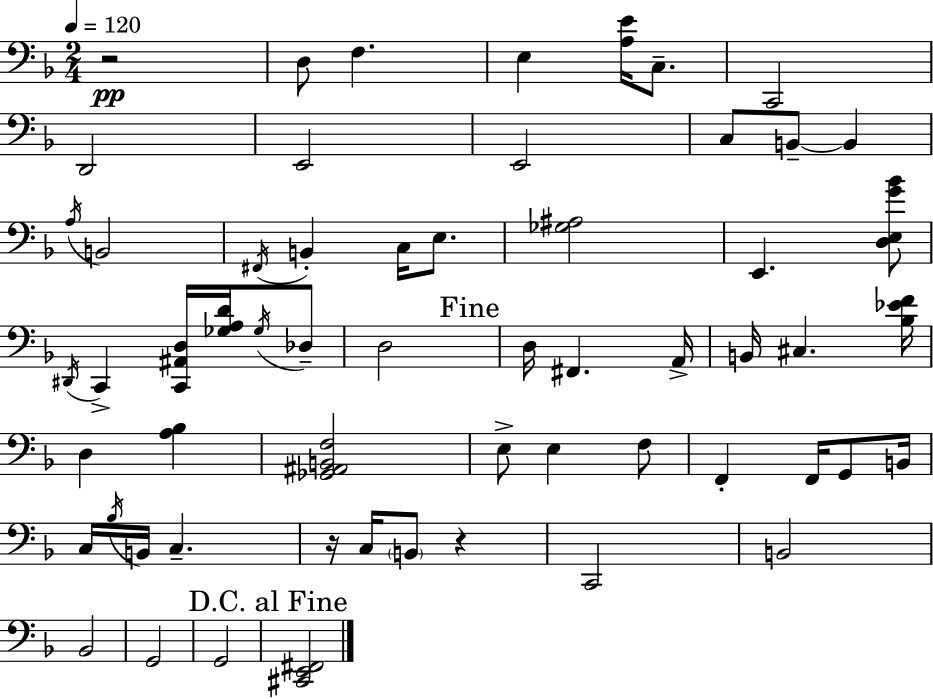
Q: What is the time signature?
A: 2/4